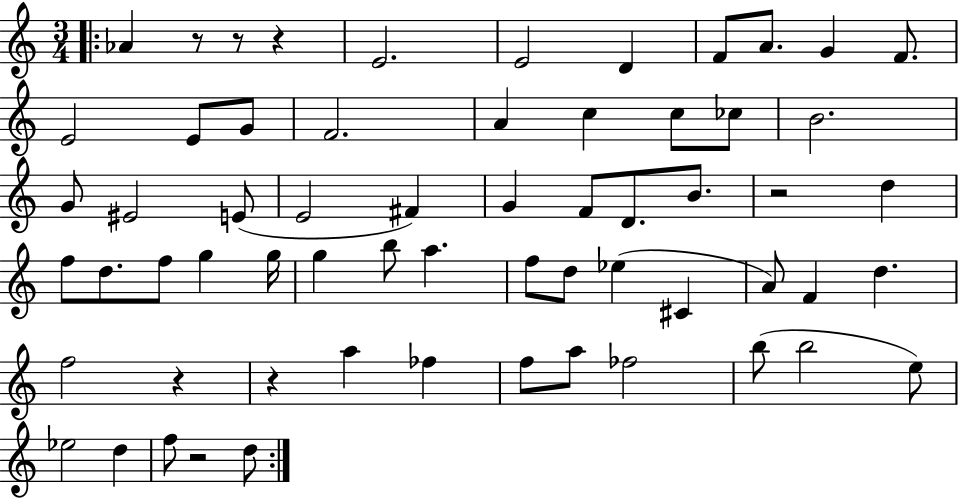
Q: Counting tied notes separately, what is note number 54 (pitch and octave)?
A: F5